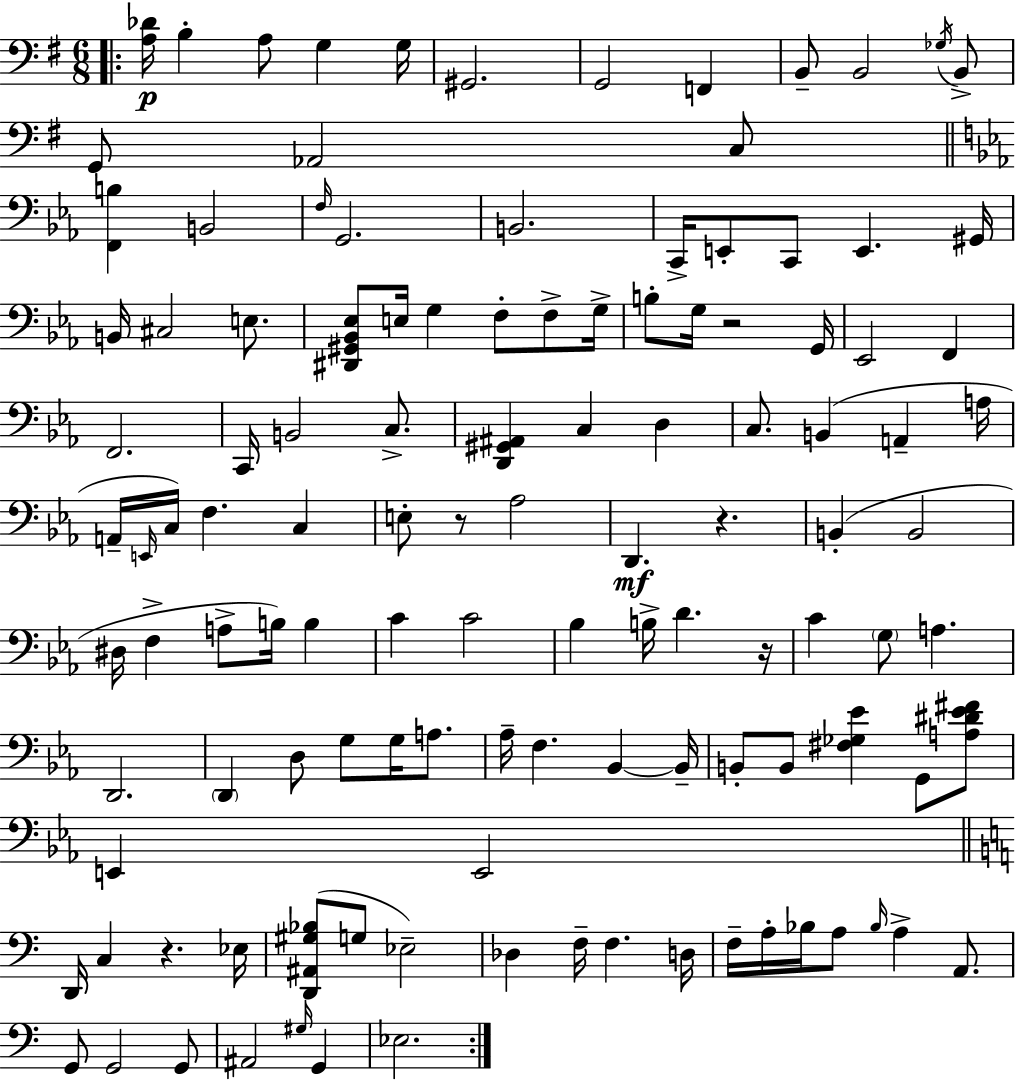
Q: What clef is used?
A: bass